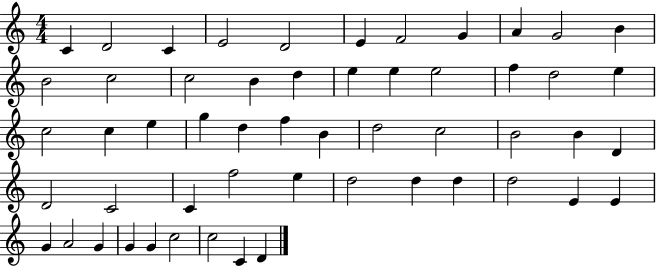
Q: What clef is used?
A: treble